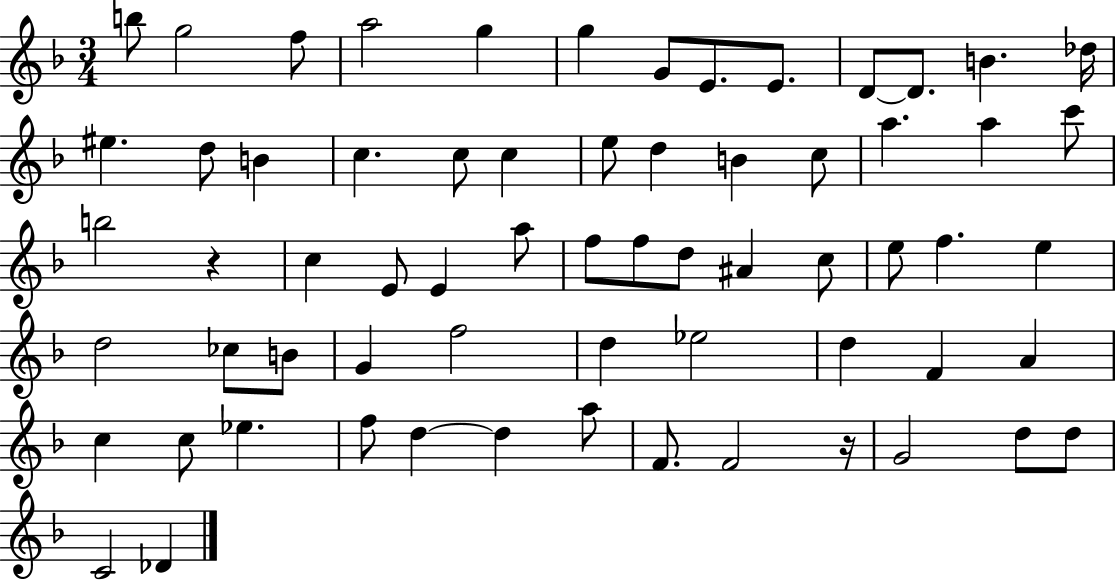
{
  \clef treble
  \numericTimeSignature
  \time 3/4
  \key f \major
  b''8 g''2 f''8 | a''2 g''4 | g''4 g'8 e'8. e'8. | d'8~ d'8. b'4. des''16 | \break eis''4. d''8 b'4 | c''4. c''8 c''4 | e''8 d''4 b'4 c''8 | a''4. a''4 c'''8 | \break b''2 r4 | c''4 e'8 e'4 a''8 | f''8 f''8 d''8 ais'4 c''8 | e''8 f''4. e''4 | \break d''2 ces''8 b'8 | g'4 f''2 | d''4 ees''2 | d''4 f'4 a'4 | \break c''4 c''8 ees''4. | f''8 d''4~ d''4 a''8 | f'8. f'2 r16 | g'2 d''8 d''8 | \break c'2 des'4 | \bar "|."
}